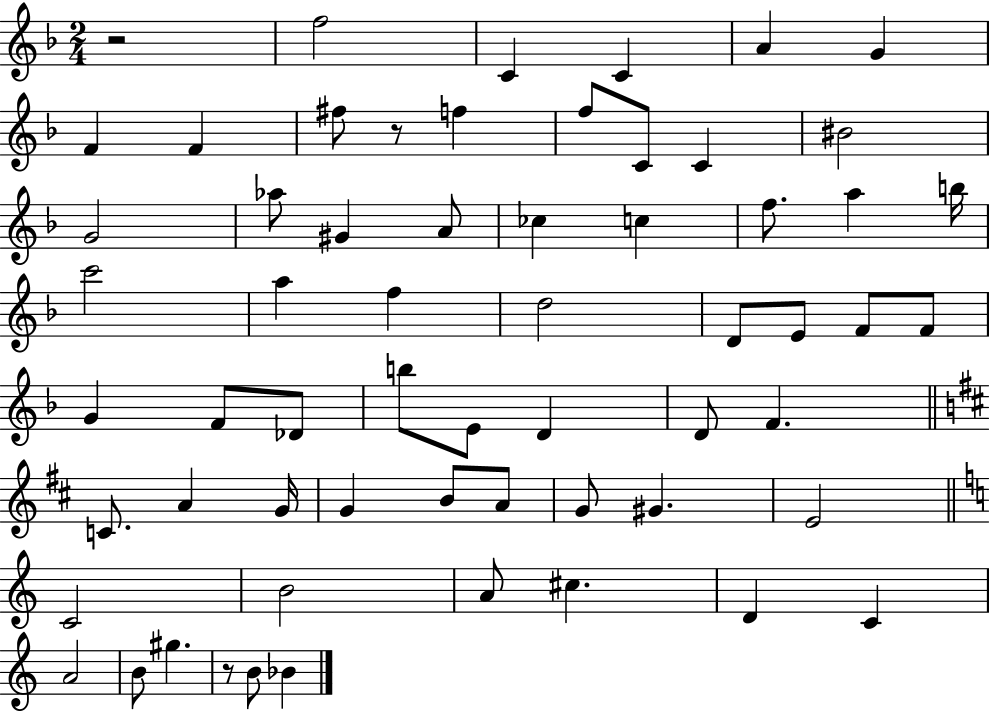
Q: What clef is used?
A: treble